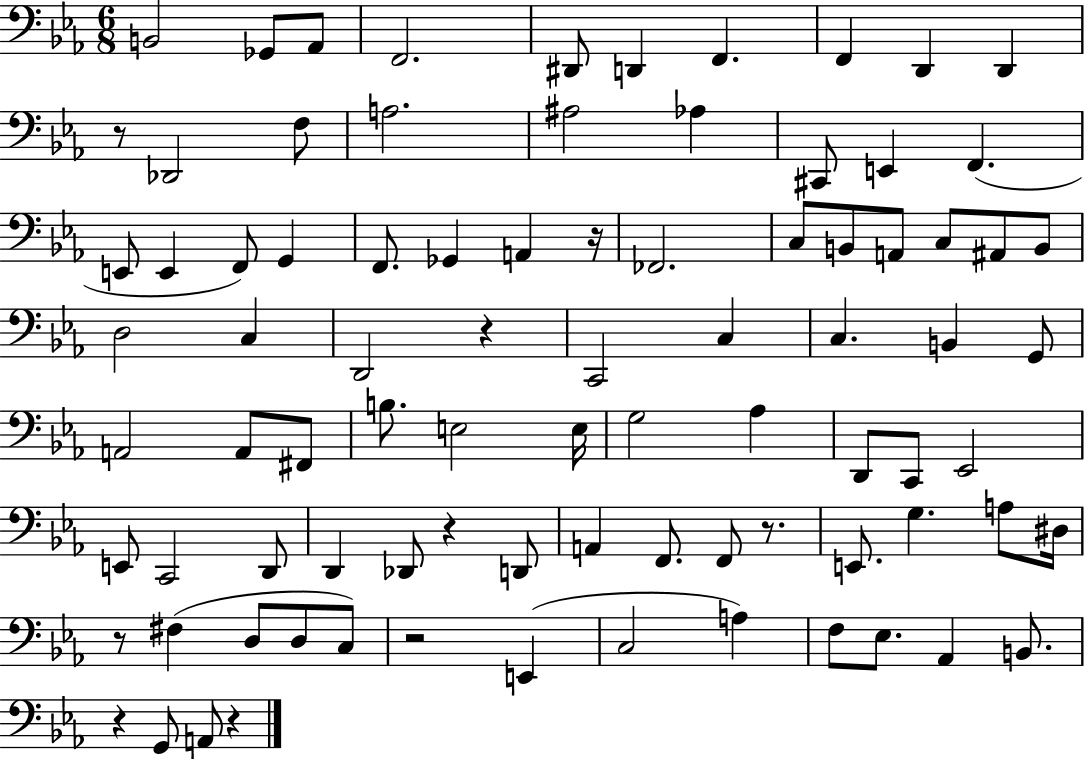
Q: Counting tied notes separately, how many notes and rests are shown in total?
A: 86